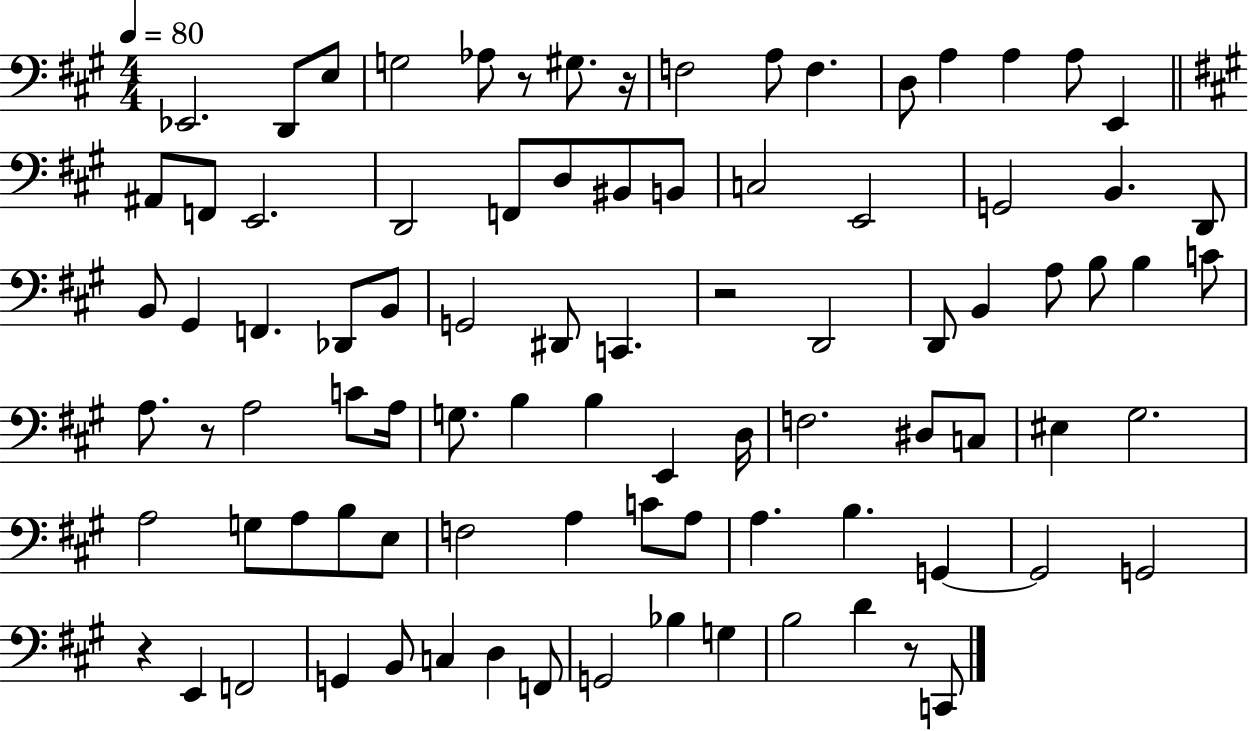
{
  \clef bass
  \numericTimeSignature
  \time 4/4
  \key a \major
  \tempo 4 = 80
  ees,2. d,8 e8 | g2 aes8 r8 gis8. r16 | f2 a8 f4. | d8 a4 a4 a8 e,4 | \break \bar "||" \break \key a \major ais,8 f,8 e,2. | d,2 f,8 d8 bis,8 b,8 | c2 e,2 | g,2 b,4. d,8 | \break b,8 gis,4 f,4. des,8 b,8 | g,2 dis,8 c,4. | r2 d,2 | d,8 b,4 a8 b8 b4 c'8 | \break a8. r8 a2 c'8 a16 | g8. b4 b4 e,4 d16 | f2. dis8 c8 | eis4 gis2. | \break a2 g8 a8 b8 e8 | f2 a4 c'8 a8 | a4. b4. g,4~ | g,2 g,2 | \break r4 e,4 f,2 | g,4 b,8 c4 d4 f,8 | g,2 bes4 g4 | b2 d'4 r8 c,8 | \break \bar "|."
}